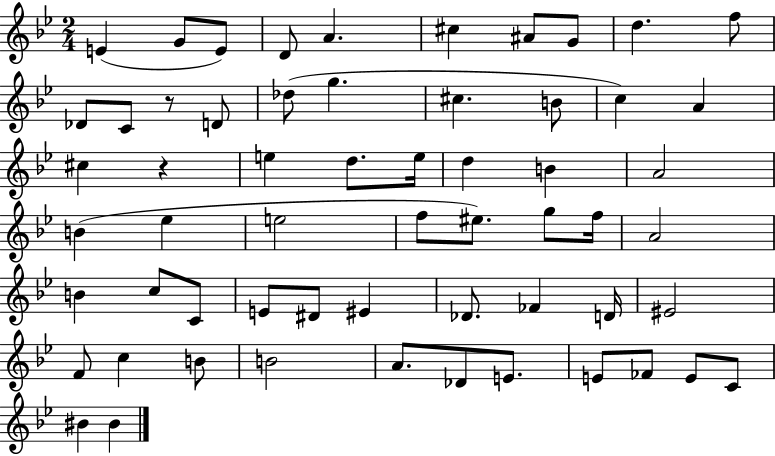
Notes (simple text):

E4/q G4/e E4/e D4/e A4/q. C#5/q A#4/e G4/e D5/q. F5/e Db4/e C4/e R/e D4/e Db5/e G5/q. C#5/q. B4/e C5/q A4/q C#5/q R/q E5/q D5/e. E5/s D5/q B4/q A4/h B4/q Eb5/q E5/h F5/e E#5/e. G5/e F5/s A4/h B4/q C5/e C4/e E4/e D#4/e E#4/q Db4/e. Fb4/q D4/s E#4/h F4/e C5/q B4/e B4/h A4/e. Db4/e E4/e. E4/e Fb4/e E4/e C4/e B#4/q B#4/q